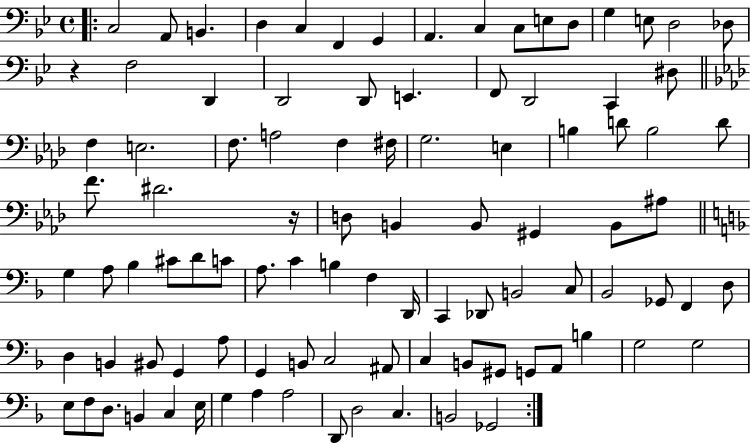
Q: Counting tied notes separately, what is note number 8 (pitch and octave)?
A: A2